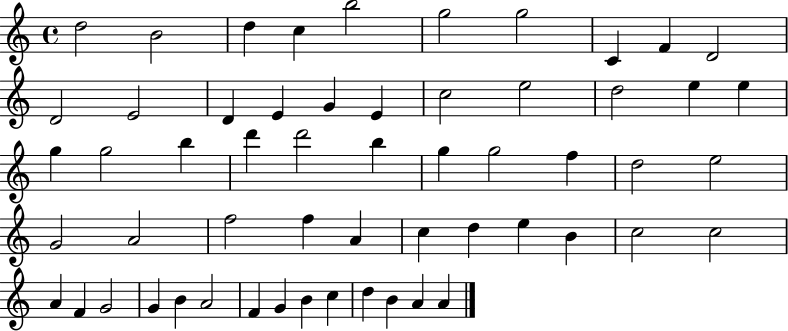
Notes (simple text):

D5/h B4/h D5/q C5/q B5/h G5/h G5/h C4/q F4/q D4/h D4/h E4/h D4/q E4/q G4/q E4/q C5/h E5/h D5/h E5/q E5/q G5/q G5/h B5/q D6/q D6/h B5/q G5/q G5/h F5/q D5/h E5/h G4/h A4/h F5/h F5/q A4/q C5/q D5/q E5/q B4/q C5/h C5/h A4/q F4/q G4/h G4/q B4/q A4/h F4/q G4/q B4/q C5/q D5/q B4/q A4/q A4/q